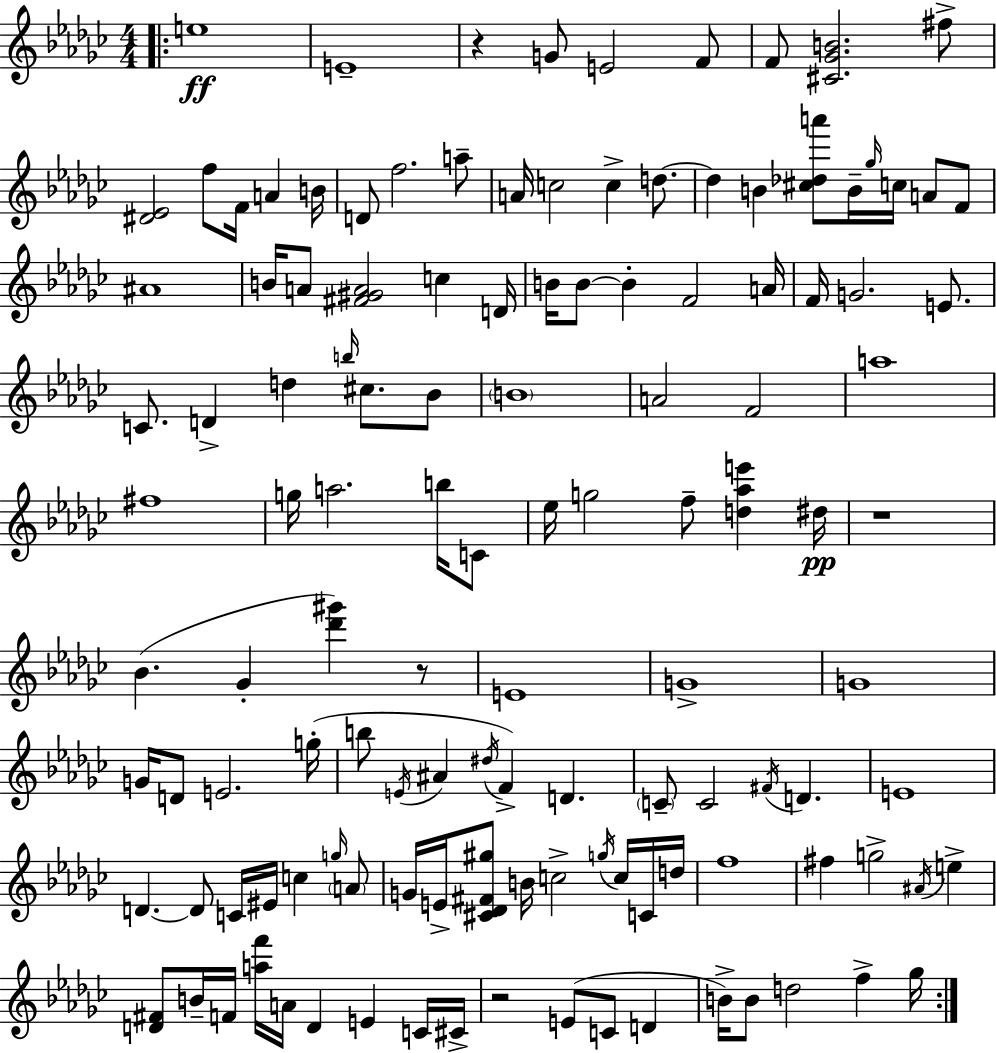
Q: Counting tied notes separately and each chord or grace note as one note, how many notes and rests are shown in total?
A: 125